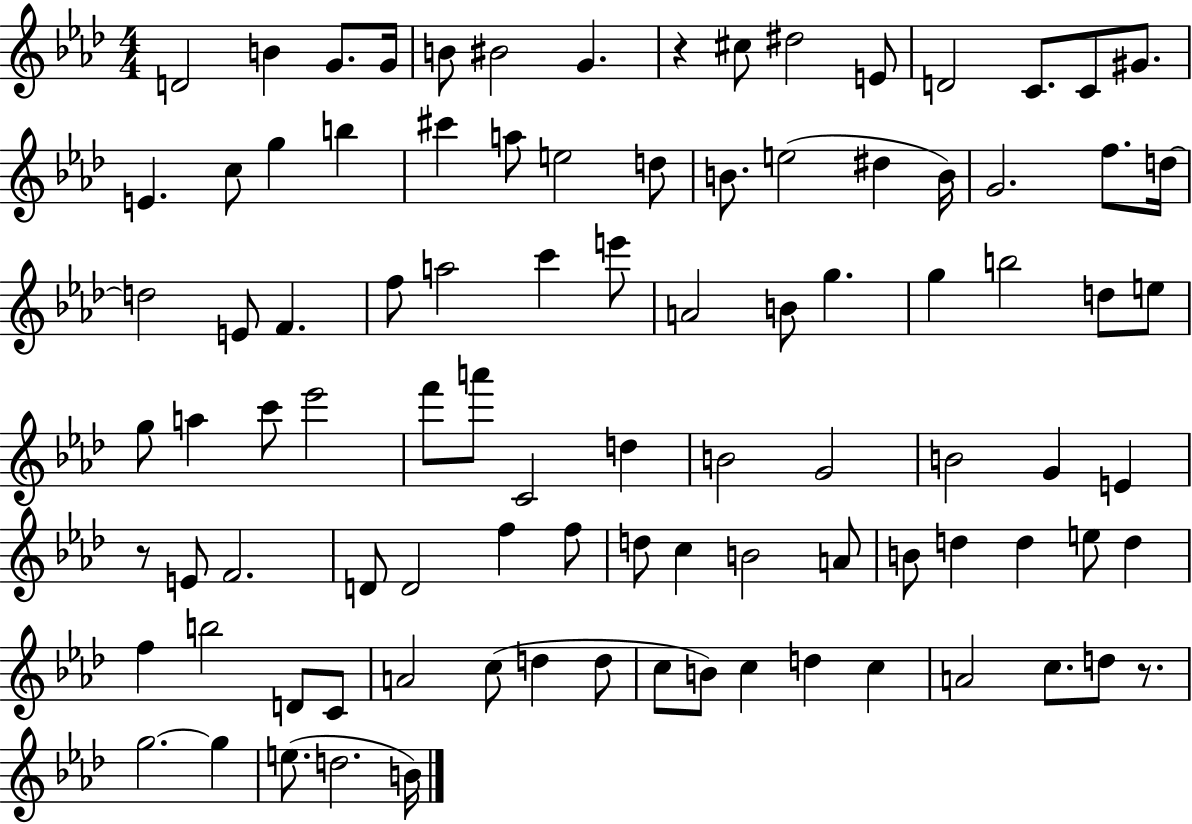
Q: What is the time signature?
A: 4/4